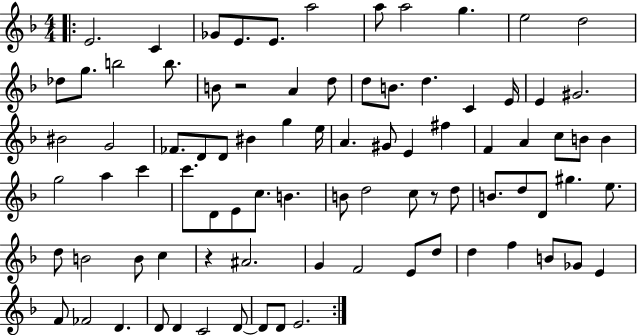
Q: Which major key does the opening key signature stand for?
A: F major